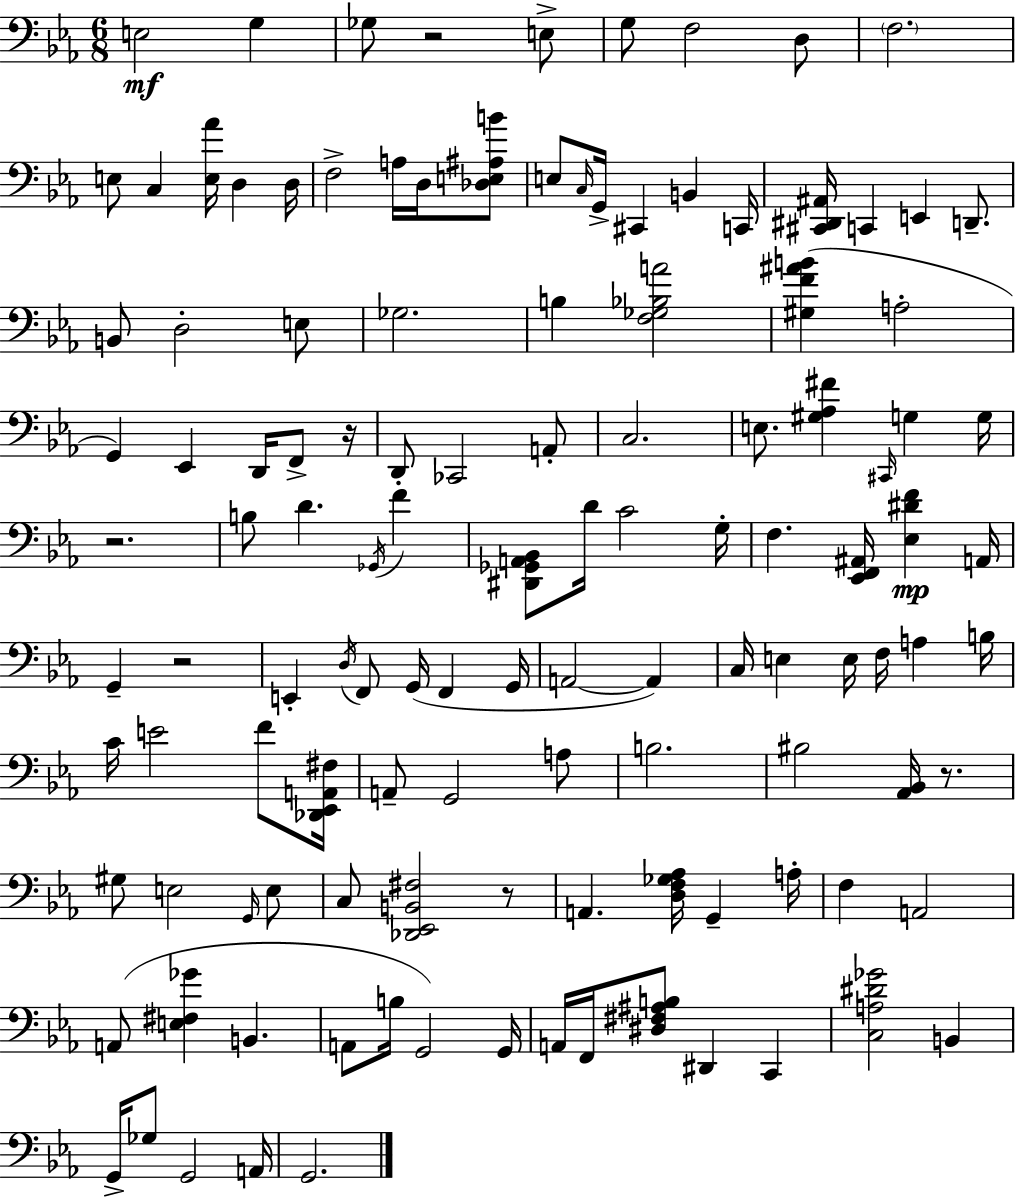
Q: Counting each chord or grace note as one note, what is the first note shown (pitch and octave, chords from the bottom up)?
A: E3